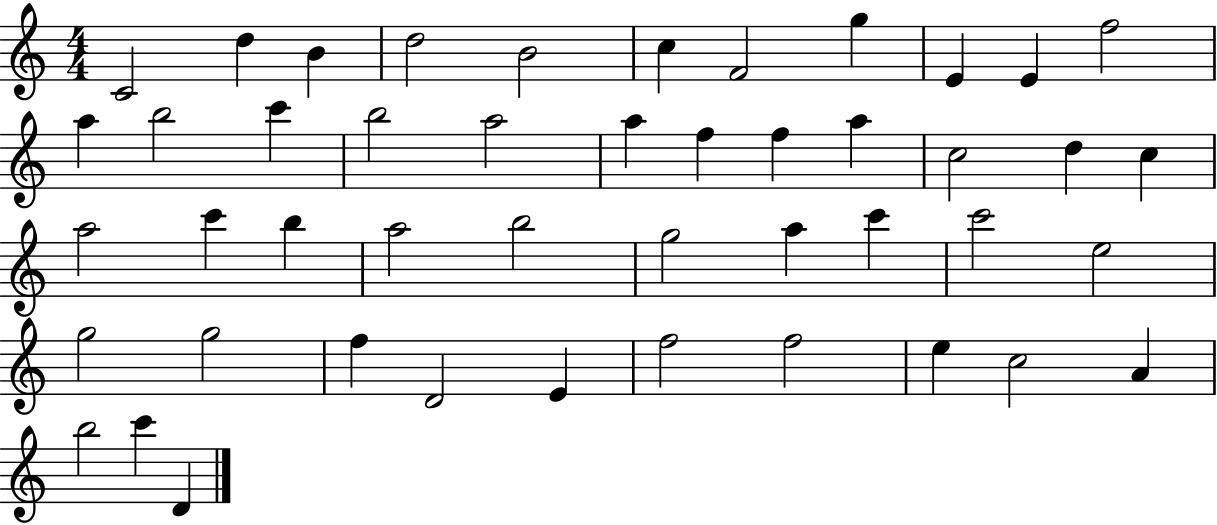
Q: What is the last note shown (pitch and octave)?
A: D4